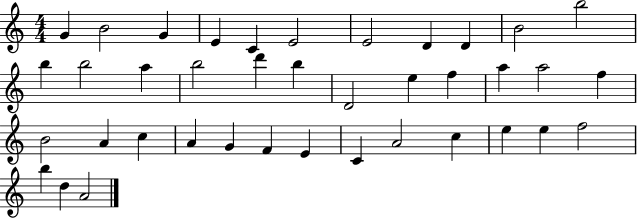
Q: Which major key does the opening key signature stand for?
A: C major